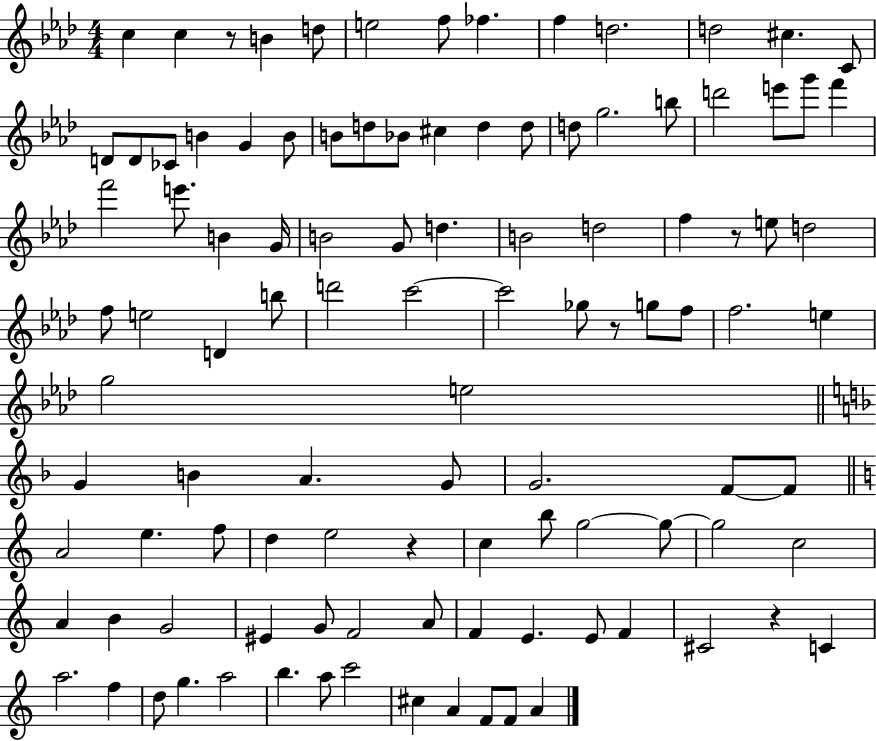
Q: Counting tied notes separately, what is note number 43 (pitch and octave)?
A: D5